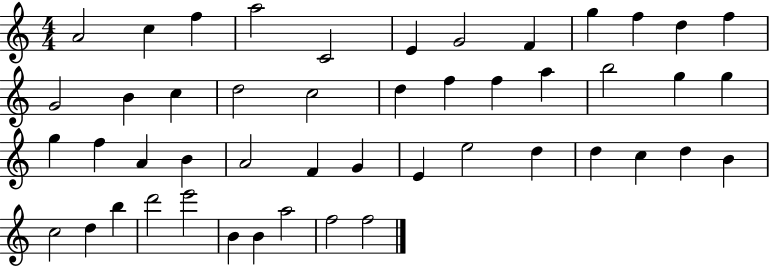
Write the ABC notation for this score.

X:1
T:
M:4/4
L:1/8
K:C
A4 c2 f2 | a4 C4 | E2 G4 F2 | g2 f2 d2 f2 |
G4 B2 c2 | d4 c4 | d2 f2 f2 a2 | b4 g2 g2 |
g2 f2 A2 B2 | A4 F2 G2 | E2 e4 d2 | d2 c2 d2 B2 |
c4 d2 b2 | d'4 e'4 | B2 B2 a4 | f4 f4 |]